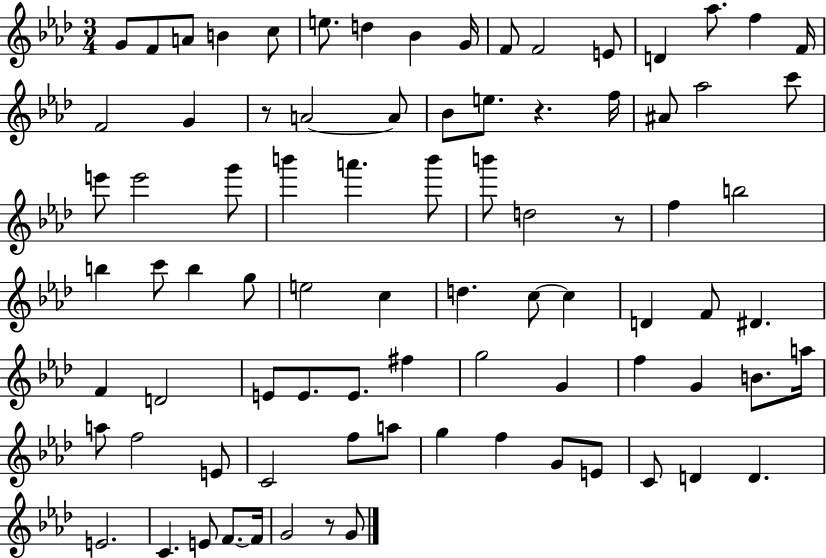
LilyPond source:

{
  \clef treble
  \numericTimeSignature
  \time 3/4
  \key aes \major
  g'8 f'8 a'8 b'4 c''8 | e''8. d''4 bes'4 g'16 | f'8 f'2 e'8 | d'4 aes''8. f''4 f'16 | \break f'2 g'4 | r8 a'2~ a'8 | bes'8 e''8. r4. f''16 | ais'8 aes''2 c'''8 | \break e'''8 e'''2 g'''8 | b'''4 a'''4. b'''8 | b'''8 d''2 r8 | f''4 b''2 | \break b''4 c'''8 b''4 g''8 | e''2 c''4 | d''4. c''8~ c''4 | d'4 f'8 dis'4. | \break f'4 d'2 | e'8 e'8. e'8. fis''4 | g''2 g'4 | f''4 g'4 b'8. a''16 | \break a''8 f''2 e'8 | c'2 f''8 a''8 | g''4 f''4 g'8 e'8 | c'8 d'4 d'4. | \break e'2. | c'4. e'8 f'8.~ f'16 | g'2 r8 g'8 | \bar "|."
}